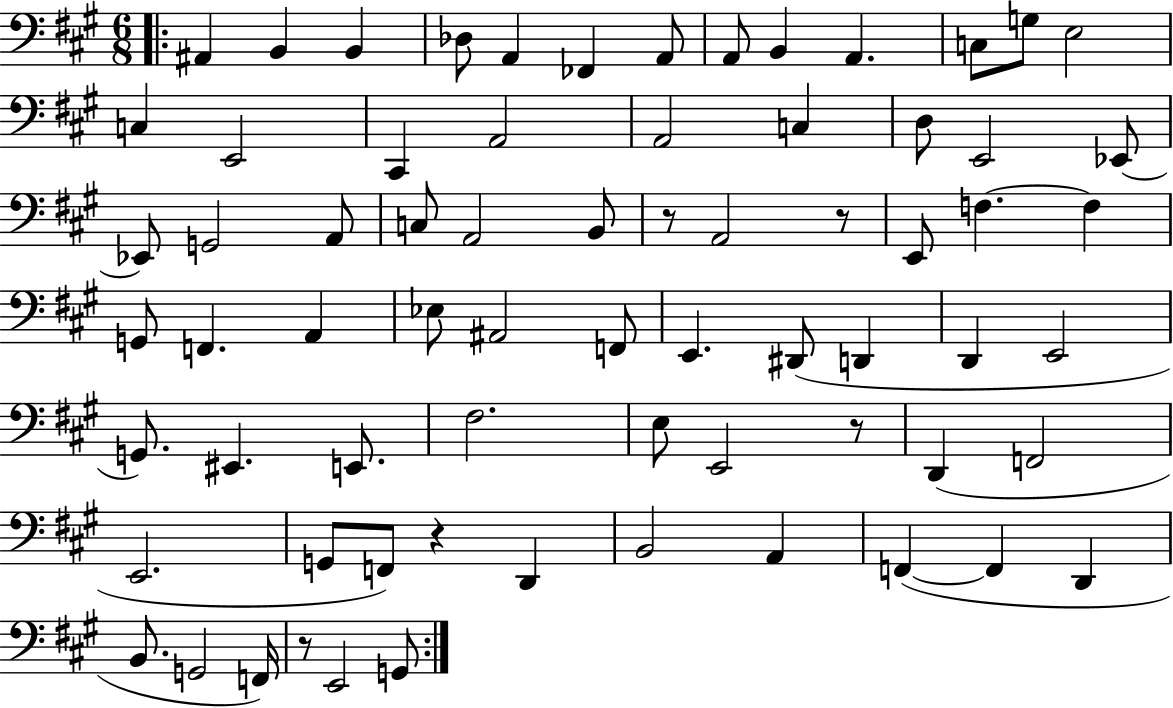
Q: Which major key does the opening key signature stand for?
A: A major